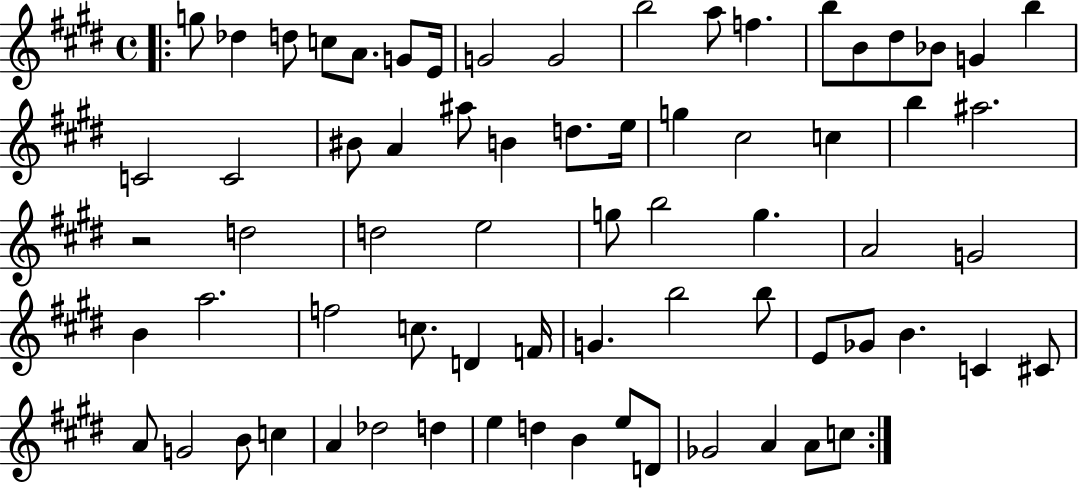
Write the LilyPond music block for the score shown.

{
  \clef treble
  \time 4/4
  \defaultTimeSignature
  \key e \major
  \repeat volta 2 { \bar ".|:" g''8 des''4 d''8 c''8 a'8. g'8 e'16 | g'2 g'2 | b''2 a''8 f''4. | b''8 b'8 dis''8 bes'8 g'4 b''4 | \break c'2 c'2 | bis'8 a'4 ais''8 b'4 d''8. e''16 | g''4 cis''2 c''4 | b''4 ais''2. | \break r2 d''2 | d''2 e''2 | g''8 b''2 g''4. | a'2 g'2 | \break b'4 a''2. | f''2 c''8. d'4 f'16 | g'4. b''2 b''8 | e'8 ges'8 b'4. c'4 cis'8 | \break a'8 g'2 b'8 c''4 | a'4 des''2 d''4 | e''4 d''4 b'4 e''8 d'8 | ges'2 a'4 a'8 c''8 | \break }
}